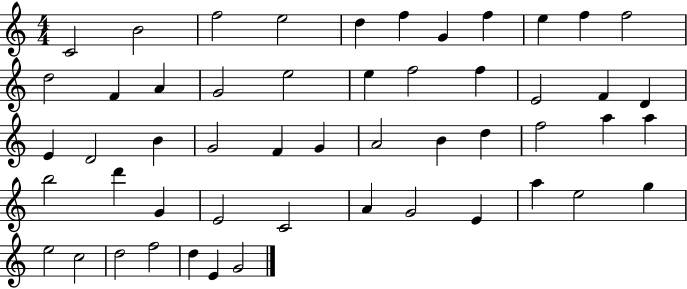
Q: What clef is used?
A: treble